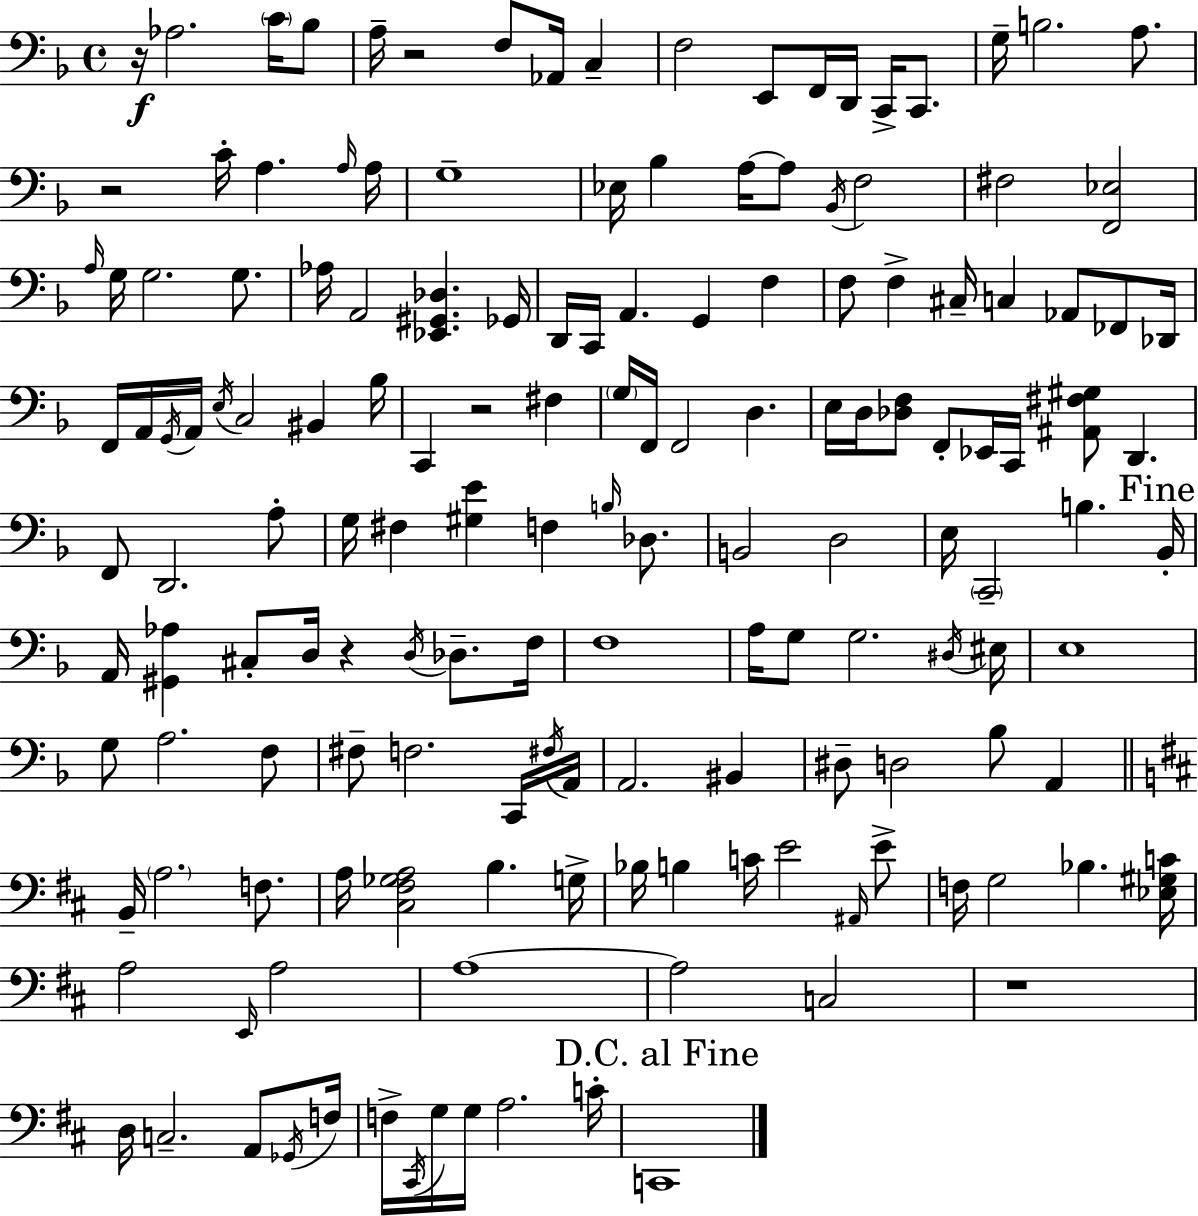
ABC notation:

X:1
T:
M:C
L:1/8
K:Dm clef=bass
!f!z/2 _A,6 C/2 B, | !tenuto!A,/2 z4 F, _A,,/2 !tenuto!C,2 | F,4 E,, F,,/2 D,,/2 !accent!C,,/2 C,,3/2 | !tenuto!G,/2 =B,6 A,3/2 |
z4 .C/2 A,3 {A,/2} A,/2 | !tenuto!G,8 | _E,/2 B,2 A,/2- A, {/B,,/2} F,4 | ^F,4 [=F,,_E,]4 |
{A,/2} G,/2 G,6 G,3/2 | _A,/2 =A,,4 [_E,,^G,,_D,]3 _G,,/2 | D,,/2 C,,/2 A,,3 G,,2 F,2 | F, !accent!F,2 !tenuto!^C,/2 =C,2 _A,, _F,, _D,,/2 |
F,,/2 A,,/2 {/G,,/2} A,,/2 {/E,/2} C,4 ^B,,2 _B,/2 | C,,2 z4 ^F,2 | G,/2 F,,/2 F,,4 D,3 | E,/2 D,/2 [_D,F,] .F,, _E,,/2 C,,/2 [^A,,^F,^G,] =D,,3 |
F,, D,,6 .A, | G,/2 ^F,2 [^G,E]2 =F,2 {=B,/2} _D,3/2 | =B,,4 D,4 | E,/2 !tenuto!C,,4 =B,3 ._B,,/2 "^Fine"|
A,,/2 [^G,,_A,]2 .^C, D,/2 z2 {/D,/2} !tenuto!_D,3/2 F,/2 | F,8 | A,/2 G, G,6 {/^D,/2} ^E,/2 | E,8 |
G, A,6 F, | !tenuto!^F, =F,6 C,,/2 {/^F,/2} A,,/2 | A,,6 ^B,,2 | !tenuto!^D, =D,4 B, A,,2 ||
K:D clef=bass
!tenuto!B,,/2 A,6 =F,3/2 | A,/2 [C,F,_G,A,]4 B,3 !accent!=G,/2 | _B,/2 =B,2 =C/2 E4 {^A,,/2} !accent!E | =F,/2 G,4 _B,3 [_E,^G,=C]/2 |
A,4 {E,,/2} A,4 | A,8- | A,4 =C,4 | z8 |
D,/2 !tenuto!=C,6 A,, {/_G,,/2} =F,/2 | !accent!=F,/2 {/C,,/2} G,/2 G,/2 A,6 .=C/2 | =C,,8 "^D.C. al Fine"|]